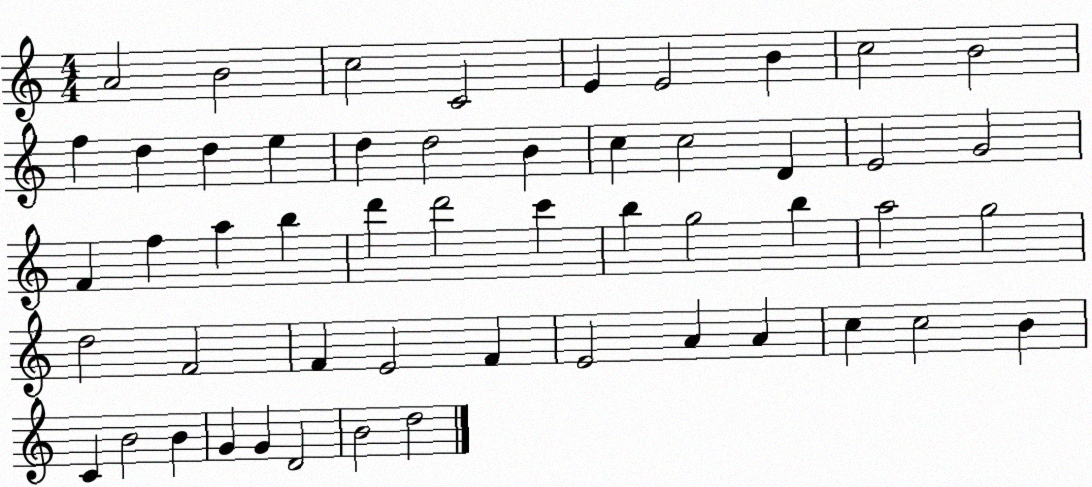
X:1
T:
M:4/4
L:1/8
K:C
A4 B4 | c4 C4 | E2 E4 B2 | c4 B4 |
f2 d2 d2 e2 | d2 d4 B2 | c2 c4 D2 | E4 G4 |
F2 f2 a2 b2 | d'2 d'4 c'2 | b2 g4 b2 | a4 g4 |
d4 F4 | F2 E4 F2 | E4 A2 A2 | c2 c4 B2 |
C2 B4 B2 | G2 G2 D4 | B4 d4 |]